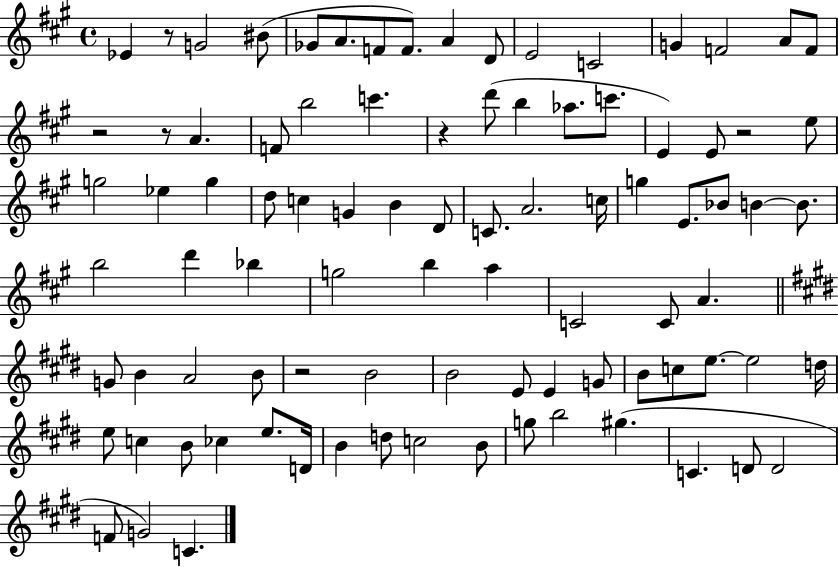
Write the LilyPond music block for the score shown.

{
  \clef treble
  \time 4/4
  \defaultTimeSignature
  \key a \major
  ees'4 r8 g'2 bis'8( | ges'8 a'8. f'8 f'8.) a'4 d'8 | e'2 c'2 | g'4 f'2 a'8 f'8 | \break r2 r8 a'4. | f'8 b''2 c'''4. | r4 d'''8( b''4 aes''8. c'''8. | e'4) e'8 r2 e''8 | \break g''2 ees''4 g''4 | d''8 c''4 g'4 b'4 d'8 | c'8. a'2. c''16 | g''4 e'8. bes'8 b'4~ b'8. | \break b''2 d'''4 bes''4 | g''2 b''4 a''4 | c'2 c'8 a'4. | \bar "||" \break \key e \major g'8 b'4 a'2 b'8 | r2 b'2 | b'2 e'8 e'4 g'8 | b'8 c''8 e''8.~ e''2 d''16 | \break e''8 c''4 b'8 ces''4 e''8. d'16 | b'4 d''8 c''2 b'8 | g''8 b''2 gis''4.( | c'4. d'8 d'2 | \break f'8 g'2) c'4. | \bar "|."
}